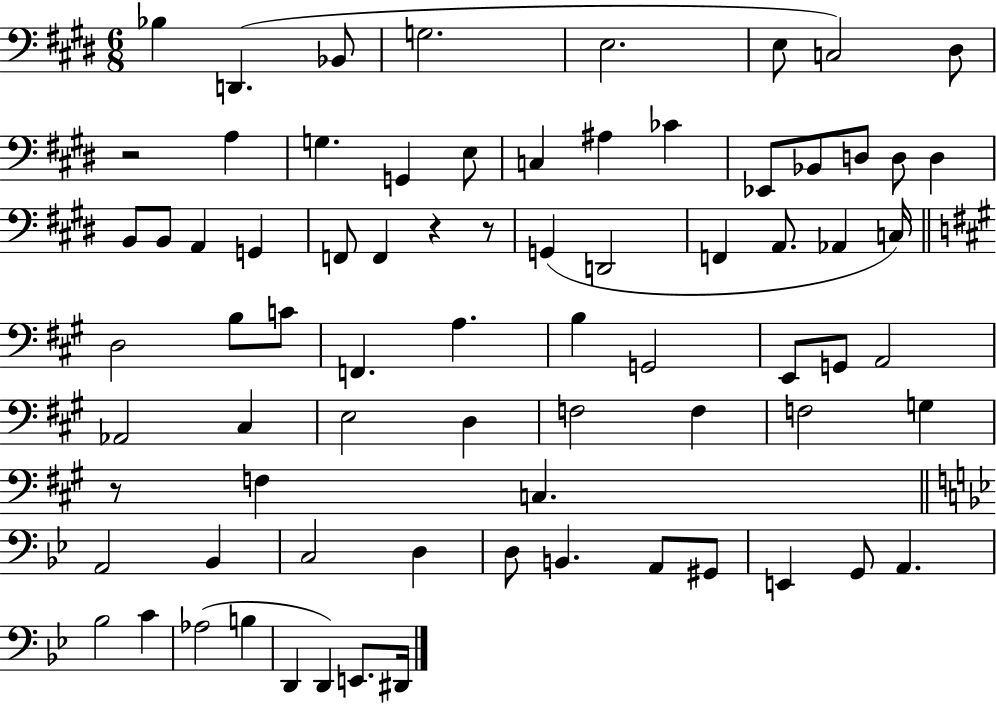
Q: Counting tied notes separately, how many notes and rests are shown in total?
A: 75